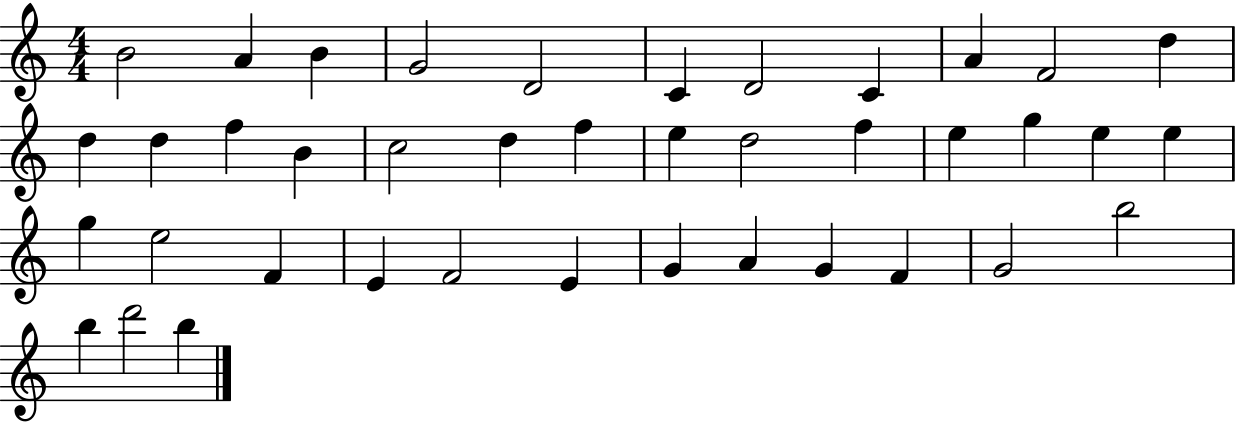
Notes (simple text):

B4/h A4/q B4/q G4/h D4/h C4/q D4/h C4/q A4/q F4/h D5/q D5/q D5/q F5/q B4/q C5/h D5/q F5/q E5/q D5/h F5/q E5/q G5/q E5/q E5/q G5/q E5/h F4/q E4/q F4/h E4/q G4/q A4/q G4/q F4/q G4/h B5/h B5/q D6/h B5/q